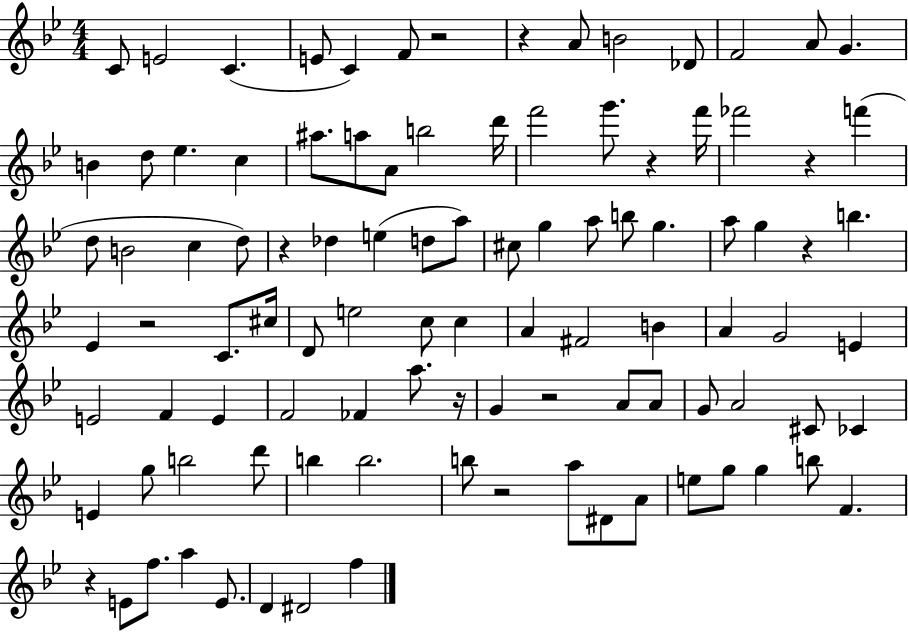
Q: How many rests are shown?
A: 11